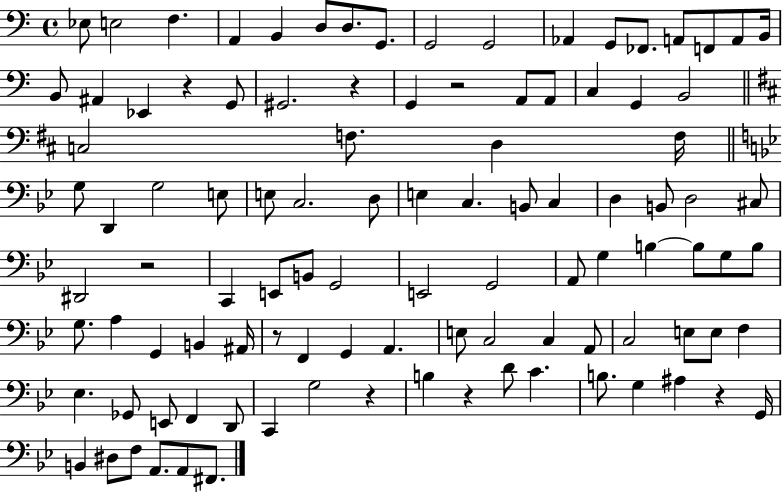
Eb3/e E3/h F3/q. A2/q B2/q D3/e D3/e. G2/e. G2/h G2/h Ab2/q G2/e Fb2/e. A2/e F2/e A2/e B2/s B2/e A#2/q Eb2/q R/q G2/e G#2/h. R/q G2/q R/h A2/e A2/e C3/q G2/q B2/h C3/h F3/e. D3/q F3/s G3/e D2/q G3/h E3/e E3/e C3/h. D3/e E3/q C3/q. B2/e C3/q D3/q B2/e D3/h C#3/e D#2/h R/h C2/q E2/e B2/e G2/h E2/h G2/h A2/e G3/q B3/q B3/e G3/e B3/e G3/e. A3/q G2/q B2/q A#2/s R/e F2/q G2/q A2/q. E3/e C3/h C3/q A2/e C3/h E3/e E3/e F3/q Eb3/q. Gb2/e E2/e F2/q D2/e C2/q G3/h R/q B3/q R/q D4/e C4/q. B3/e. G3/q A#3/q R/q G2/s B2/q D#3/e F3/e A2/e. A2/e F#2/e.